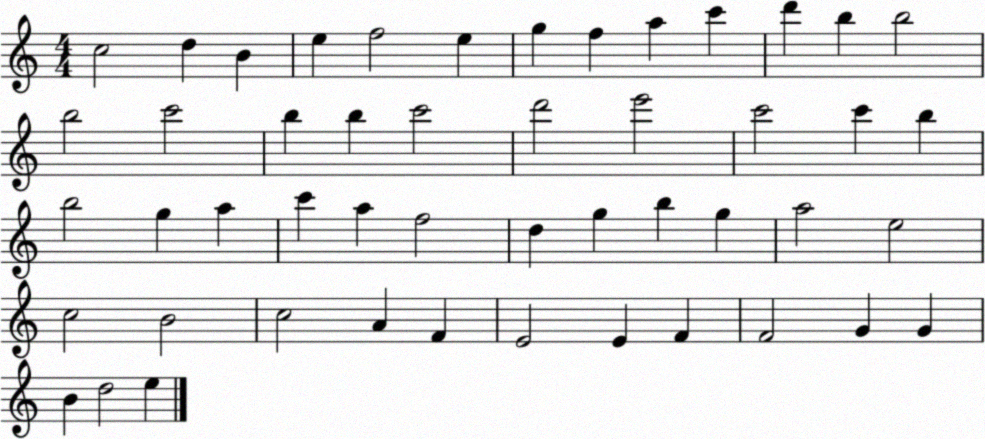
X:1
T:
M:4/4
L:1/8
K:C
c4 d2 B2 | e2 f4 e2 | g2 f2 a2 c'2 | d'2 b2 b4 |
b4 c'4 | b2 b2 c'4 | d'4 e'4 | c'4 c'2 b2 |
b4 g2 a2 | c'2 a2 f4 | d2 g2 b2 g2 | a4 e4 |
c4 B4 | c4 A2 F2 | E4 E2 F2 | F4 G2 G2 |
B2 d4 e2 |]